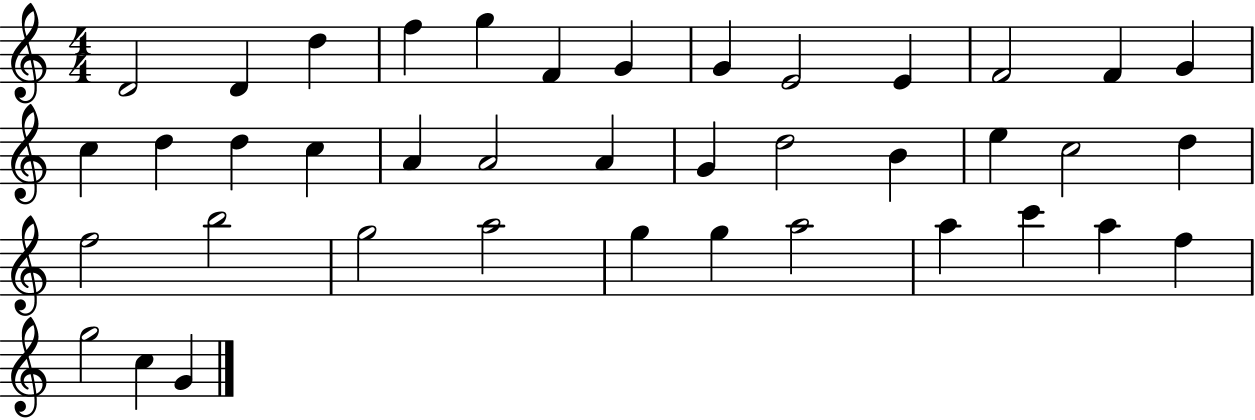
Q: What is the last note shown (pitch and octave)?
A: G4